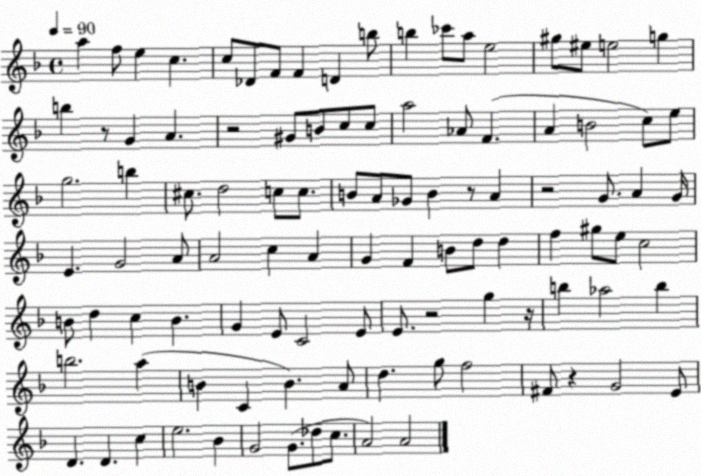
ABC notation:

X:1
T:
M:C
L:1/8
Q:1/4=90
K:F
a2 f e2 c3 | c _D F F2 =D2 =b | =b2 _c' a e4 | ^g ^e =e4 =g2 |
=b2 z G2 A3 | z4 ^G =B c c | a4 _A (F3 | A2 =B4 c) e |
g6 =b2 | ^c3/2 d4 =c =c3/2 | =B A _G =B2 z A2 | z4 G3/2 A2 G/2 |
E3 G4 A | A4 c2 A2 | G2 F2 =B d d2 | f2 ^g e c4 |
=B d2 c2 =B3 | G2 E C4 E | E3/2 z4 g2 z/2 | =b2 _a4 =b2 |
=b6 (a2 | =B2 C2 =B3) A | d3 g f4 | ^F z2 G4 E |
D3 D3 c2 | e6 B2 | G4 (G3/2 _d c3/2 | A4) A4 |]